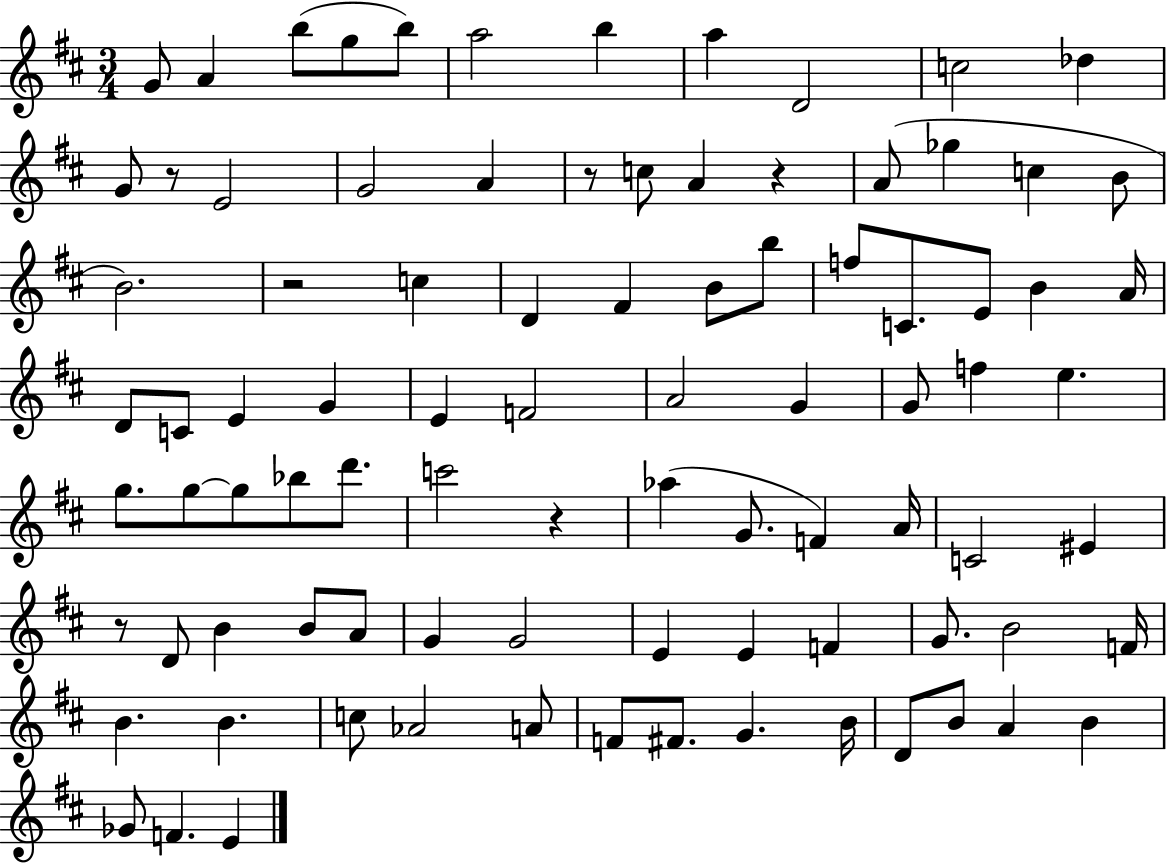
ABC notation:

X:1
T:
M:3/4
L:1/8
K:D
G A2 (b g b) | a4 b2 | a2 D4 | =c4 _d2 |
G z E4 | G4 A2 | z =c A2 z2 | (A _g2 =c2 B |
B6) | z4 =c2 | D2 F2 B b | =f =C3/2 E B2 A/2 |
D =C E2 G2 | E2 =F4 | A4 G2 | G =f2 e3 |
g3/2 g- g _b d'3/2 | =c'4 z2 | (_a2 G3/2 =F2) =A/2 | =C4 ^E2 |
z D B2 B A | G2 G4 | E2 E2 =F2 | G3/2 B4 =F/2 |
B3 B3 | =c _A4 =A | =F ^F3/2 G3 B/2 | D B A2 B2 |
_G =F3 E2 |]